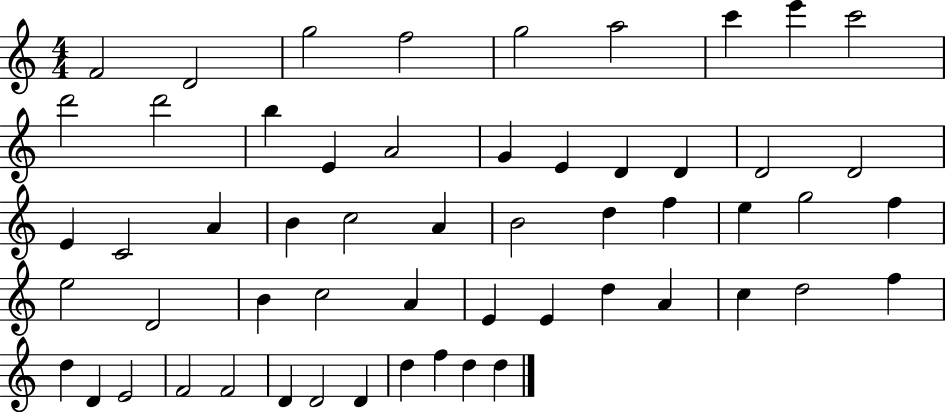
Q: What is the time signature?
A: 4/4